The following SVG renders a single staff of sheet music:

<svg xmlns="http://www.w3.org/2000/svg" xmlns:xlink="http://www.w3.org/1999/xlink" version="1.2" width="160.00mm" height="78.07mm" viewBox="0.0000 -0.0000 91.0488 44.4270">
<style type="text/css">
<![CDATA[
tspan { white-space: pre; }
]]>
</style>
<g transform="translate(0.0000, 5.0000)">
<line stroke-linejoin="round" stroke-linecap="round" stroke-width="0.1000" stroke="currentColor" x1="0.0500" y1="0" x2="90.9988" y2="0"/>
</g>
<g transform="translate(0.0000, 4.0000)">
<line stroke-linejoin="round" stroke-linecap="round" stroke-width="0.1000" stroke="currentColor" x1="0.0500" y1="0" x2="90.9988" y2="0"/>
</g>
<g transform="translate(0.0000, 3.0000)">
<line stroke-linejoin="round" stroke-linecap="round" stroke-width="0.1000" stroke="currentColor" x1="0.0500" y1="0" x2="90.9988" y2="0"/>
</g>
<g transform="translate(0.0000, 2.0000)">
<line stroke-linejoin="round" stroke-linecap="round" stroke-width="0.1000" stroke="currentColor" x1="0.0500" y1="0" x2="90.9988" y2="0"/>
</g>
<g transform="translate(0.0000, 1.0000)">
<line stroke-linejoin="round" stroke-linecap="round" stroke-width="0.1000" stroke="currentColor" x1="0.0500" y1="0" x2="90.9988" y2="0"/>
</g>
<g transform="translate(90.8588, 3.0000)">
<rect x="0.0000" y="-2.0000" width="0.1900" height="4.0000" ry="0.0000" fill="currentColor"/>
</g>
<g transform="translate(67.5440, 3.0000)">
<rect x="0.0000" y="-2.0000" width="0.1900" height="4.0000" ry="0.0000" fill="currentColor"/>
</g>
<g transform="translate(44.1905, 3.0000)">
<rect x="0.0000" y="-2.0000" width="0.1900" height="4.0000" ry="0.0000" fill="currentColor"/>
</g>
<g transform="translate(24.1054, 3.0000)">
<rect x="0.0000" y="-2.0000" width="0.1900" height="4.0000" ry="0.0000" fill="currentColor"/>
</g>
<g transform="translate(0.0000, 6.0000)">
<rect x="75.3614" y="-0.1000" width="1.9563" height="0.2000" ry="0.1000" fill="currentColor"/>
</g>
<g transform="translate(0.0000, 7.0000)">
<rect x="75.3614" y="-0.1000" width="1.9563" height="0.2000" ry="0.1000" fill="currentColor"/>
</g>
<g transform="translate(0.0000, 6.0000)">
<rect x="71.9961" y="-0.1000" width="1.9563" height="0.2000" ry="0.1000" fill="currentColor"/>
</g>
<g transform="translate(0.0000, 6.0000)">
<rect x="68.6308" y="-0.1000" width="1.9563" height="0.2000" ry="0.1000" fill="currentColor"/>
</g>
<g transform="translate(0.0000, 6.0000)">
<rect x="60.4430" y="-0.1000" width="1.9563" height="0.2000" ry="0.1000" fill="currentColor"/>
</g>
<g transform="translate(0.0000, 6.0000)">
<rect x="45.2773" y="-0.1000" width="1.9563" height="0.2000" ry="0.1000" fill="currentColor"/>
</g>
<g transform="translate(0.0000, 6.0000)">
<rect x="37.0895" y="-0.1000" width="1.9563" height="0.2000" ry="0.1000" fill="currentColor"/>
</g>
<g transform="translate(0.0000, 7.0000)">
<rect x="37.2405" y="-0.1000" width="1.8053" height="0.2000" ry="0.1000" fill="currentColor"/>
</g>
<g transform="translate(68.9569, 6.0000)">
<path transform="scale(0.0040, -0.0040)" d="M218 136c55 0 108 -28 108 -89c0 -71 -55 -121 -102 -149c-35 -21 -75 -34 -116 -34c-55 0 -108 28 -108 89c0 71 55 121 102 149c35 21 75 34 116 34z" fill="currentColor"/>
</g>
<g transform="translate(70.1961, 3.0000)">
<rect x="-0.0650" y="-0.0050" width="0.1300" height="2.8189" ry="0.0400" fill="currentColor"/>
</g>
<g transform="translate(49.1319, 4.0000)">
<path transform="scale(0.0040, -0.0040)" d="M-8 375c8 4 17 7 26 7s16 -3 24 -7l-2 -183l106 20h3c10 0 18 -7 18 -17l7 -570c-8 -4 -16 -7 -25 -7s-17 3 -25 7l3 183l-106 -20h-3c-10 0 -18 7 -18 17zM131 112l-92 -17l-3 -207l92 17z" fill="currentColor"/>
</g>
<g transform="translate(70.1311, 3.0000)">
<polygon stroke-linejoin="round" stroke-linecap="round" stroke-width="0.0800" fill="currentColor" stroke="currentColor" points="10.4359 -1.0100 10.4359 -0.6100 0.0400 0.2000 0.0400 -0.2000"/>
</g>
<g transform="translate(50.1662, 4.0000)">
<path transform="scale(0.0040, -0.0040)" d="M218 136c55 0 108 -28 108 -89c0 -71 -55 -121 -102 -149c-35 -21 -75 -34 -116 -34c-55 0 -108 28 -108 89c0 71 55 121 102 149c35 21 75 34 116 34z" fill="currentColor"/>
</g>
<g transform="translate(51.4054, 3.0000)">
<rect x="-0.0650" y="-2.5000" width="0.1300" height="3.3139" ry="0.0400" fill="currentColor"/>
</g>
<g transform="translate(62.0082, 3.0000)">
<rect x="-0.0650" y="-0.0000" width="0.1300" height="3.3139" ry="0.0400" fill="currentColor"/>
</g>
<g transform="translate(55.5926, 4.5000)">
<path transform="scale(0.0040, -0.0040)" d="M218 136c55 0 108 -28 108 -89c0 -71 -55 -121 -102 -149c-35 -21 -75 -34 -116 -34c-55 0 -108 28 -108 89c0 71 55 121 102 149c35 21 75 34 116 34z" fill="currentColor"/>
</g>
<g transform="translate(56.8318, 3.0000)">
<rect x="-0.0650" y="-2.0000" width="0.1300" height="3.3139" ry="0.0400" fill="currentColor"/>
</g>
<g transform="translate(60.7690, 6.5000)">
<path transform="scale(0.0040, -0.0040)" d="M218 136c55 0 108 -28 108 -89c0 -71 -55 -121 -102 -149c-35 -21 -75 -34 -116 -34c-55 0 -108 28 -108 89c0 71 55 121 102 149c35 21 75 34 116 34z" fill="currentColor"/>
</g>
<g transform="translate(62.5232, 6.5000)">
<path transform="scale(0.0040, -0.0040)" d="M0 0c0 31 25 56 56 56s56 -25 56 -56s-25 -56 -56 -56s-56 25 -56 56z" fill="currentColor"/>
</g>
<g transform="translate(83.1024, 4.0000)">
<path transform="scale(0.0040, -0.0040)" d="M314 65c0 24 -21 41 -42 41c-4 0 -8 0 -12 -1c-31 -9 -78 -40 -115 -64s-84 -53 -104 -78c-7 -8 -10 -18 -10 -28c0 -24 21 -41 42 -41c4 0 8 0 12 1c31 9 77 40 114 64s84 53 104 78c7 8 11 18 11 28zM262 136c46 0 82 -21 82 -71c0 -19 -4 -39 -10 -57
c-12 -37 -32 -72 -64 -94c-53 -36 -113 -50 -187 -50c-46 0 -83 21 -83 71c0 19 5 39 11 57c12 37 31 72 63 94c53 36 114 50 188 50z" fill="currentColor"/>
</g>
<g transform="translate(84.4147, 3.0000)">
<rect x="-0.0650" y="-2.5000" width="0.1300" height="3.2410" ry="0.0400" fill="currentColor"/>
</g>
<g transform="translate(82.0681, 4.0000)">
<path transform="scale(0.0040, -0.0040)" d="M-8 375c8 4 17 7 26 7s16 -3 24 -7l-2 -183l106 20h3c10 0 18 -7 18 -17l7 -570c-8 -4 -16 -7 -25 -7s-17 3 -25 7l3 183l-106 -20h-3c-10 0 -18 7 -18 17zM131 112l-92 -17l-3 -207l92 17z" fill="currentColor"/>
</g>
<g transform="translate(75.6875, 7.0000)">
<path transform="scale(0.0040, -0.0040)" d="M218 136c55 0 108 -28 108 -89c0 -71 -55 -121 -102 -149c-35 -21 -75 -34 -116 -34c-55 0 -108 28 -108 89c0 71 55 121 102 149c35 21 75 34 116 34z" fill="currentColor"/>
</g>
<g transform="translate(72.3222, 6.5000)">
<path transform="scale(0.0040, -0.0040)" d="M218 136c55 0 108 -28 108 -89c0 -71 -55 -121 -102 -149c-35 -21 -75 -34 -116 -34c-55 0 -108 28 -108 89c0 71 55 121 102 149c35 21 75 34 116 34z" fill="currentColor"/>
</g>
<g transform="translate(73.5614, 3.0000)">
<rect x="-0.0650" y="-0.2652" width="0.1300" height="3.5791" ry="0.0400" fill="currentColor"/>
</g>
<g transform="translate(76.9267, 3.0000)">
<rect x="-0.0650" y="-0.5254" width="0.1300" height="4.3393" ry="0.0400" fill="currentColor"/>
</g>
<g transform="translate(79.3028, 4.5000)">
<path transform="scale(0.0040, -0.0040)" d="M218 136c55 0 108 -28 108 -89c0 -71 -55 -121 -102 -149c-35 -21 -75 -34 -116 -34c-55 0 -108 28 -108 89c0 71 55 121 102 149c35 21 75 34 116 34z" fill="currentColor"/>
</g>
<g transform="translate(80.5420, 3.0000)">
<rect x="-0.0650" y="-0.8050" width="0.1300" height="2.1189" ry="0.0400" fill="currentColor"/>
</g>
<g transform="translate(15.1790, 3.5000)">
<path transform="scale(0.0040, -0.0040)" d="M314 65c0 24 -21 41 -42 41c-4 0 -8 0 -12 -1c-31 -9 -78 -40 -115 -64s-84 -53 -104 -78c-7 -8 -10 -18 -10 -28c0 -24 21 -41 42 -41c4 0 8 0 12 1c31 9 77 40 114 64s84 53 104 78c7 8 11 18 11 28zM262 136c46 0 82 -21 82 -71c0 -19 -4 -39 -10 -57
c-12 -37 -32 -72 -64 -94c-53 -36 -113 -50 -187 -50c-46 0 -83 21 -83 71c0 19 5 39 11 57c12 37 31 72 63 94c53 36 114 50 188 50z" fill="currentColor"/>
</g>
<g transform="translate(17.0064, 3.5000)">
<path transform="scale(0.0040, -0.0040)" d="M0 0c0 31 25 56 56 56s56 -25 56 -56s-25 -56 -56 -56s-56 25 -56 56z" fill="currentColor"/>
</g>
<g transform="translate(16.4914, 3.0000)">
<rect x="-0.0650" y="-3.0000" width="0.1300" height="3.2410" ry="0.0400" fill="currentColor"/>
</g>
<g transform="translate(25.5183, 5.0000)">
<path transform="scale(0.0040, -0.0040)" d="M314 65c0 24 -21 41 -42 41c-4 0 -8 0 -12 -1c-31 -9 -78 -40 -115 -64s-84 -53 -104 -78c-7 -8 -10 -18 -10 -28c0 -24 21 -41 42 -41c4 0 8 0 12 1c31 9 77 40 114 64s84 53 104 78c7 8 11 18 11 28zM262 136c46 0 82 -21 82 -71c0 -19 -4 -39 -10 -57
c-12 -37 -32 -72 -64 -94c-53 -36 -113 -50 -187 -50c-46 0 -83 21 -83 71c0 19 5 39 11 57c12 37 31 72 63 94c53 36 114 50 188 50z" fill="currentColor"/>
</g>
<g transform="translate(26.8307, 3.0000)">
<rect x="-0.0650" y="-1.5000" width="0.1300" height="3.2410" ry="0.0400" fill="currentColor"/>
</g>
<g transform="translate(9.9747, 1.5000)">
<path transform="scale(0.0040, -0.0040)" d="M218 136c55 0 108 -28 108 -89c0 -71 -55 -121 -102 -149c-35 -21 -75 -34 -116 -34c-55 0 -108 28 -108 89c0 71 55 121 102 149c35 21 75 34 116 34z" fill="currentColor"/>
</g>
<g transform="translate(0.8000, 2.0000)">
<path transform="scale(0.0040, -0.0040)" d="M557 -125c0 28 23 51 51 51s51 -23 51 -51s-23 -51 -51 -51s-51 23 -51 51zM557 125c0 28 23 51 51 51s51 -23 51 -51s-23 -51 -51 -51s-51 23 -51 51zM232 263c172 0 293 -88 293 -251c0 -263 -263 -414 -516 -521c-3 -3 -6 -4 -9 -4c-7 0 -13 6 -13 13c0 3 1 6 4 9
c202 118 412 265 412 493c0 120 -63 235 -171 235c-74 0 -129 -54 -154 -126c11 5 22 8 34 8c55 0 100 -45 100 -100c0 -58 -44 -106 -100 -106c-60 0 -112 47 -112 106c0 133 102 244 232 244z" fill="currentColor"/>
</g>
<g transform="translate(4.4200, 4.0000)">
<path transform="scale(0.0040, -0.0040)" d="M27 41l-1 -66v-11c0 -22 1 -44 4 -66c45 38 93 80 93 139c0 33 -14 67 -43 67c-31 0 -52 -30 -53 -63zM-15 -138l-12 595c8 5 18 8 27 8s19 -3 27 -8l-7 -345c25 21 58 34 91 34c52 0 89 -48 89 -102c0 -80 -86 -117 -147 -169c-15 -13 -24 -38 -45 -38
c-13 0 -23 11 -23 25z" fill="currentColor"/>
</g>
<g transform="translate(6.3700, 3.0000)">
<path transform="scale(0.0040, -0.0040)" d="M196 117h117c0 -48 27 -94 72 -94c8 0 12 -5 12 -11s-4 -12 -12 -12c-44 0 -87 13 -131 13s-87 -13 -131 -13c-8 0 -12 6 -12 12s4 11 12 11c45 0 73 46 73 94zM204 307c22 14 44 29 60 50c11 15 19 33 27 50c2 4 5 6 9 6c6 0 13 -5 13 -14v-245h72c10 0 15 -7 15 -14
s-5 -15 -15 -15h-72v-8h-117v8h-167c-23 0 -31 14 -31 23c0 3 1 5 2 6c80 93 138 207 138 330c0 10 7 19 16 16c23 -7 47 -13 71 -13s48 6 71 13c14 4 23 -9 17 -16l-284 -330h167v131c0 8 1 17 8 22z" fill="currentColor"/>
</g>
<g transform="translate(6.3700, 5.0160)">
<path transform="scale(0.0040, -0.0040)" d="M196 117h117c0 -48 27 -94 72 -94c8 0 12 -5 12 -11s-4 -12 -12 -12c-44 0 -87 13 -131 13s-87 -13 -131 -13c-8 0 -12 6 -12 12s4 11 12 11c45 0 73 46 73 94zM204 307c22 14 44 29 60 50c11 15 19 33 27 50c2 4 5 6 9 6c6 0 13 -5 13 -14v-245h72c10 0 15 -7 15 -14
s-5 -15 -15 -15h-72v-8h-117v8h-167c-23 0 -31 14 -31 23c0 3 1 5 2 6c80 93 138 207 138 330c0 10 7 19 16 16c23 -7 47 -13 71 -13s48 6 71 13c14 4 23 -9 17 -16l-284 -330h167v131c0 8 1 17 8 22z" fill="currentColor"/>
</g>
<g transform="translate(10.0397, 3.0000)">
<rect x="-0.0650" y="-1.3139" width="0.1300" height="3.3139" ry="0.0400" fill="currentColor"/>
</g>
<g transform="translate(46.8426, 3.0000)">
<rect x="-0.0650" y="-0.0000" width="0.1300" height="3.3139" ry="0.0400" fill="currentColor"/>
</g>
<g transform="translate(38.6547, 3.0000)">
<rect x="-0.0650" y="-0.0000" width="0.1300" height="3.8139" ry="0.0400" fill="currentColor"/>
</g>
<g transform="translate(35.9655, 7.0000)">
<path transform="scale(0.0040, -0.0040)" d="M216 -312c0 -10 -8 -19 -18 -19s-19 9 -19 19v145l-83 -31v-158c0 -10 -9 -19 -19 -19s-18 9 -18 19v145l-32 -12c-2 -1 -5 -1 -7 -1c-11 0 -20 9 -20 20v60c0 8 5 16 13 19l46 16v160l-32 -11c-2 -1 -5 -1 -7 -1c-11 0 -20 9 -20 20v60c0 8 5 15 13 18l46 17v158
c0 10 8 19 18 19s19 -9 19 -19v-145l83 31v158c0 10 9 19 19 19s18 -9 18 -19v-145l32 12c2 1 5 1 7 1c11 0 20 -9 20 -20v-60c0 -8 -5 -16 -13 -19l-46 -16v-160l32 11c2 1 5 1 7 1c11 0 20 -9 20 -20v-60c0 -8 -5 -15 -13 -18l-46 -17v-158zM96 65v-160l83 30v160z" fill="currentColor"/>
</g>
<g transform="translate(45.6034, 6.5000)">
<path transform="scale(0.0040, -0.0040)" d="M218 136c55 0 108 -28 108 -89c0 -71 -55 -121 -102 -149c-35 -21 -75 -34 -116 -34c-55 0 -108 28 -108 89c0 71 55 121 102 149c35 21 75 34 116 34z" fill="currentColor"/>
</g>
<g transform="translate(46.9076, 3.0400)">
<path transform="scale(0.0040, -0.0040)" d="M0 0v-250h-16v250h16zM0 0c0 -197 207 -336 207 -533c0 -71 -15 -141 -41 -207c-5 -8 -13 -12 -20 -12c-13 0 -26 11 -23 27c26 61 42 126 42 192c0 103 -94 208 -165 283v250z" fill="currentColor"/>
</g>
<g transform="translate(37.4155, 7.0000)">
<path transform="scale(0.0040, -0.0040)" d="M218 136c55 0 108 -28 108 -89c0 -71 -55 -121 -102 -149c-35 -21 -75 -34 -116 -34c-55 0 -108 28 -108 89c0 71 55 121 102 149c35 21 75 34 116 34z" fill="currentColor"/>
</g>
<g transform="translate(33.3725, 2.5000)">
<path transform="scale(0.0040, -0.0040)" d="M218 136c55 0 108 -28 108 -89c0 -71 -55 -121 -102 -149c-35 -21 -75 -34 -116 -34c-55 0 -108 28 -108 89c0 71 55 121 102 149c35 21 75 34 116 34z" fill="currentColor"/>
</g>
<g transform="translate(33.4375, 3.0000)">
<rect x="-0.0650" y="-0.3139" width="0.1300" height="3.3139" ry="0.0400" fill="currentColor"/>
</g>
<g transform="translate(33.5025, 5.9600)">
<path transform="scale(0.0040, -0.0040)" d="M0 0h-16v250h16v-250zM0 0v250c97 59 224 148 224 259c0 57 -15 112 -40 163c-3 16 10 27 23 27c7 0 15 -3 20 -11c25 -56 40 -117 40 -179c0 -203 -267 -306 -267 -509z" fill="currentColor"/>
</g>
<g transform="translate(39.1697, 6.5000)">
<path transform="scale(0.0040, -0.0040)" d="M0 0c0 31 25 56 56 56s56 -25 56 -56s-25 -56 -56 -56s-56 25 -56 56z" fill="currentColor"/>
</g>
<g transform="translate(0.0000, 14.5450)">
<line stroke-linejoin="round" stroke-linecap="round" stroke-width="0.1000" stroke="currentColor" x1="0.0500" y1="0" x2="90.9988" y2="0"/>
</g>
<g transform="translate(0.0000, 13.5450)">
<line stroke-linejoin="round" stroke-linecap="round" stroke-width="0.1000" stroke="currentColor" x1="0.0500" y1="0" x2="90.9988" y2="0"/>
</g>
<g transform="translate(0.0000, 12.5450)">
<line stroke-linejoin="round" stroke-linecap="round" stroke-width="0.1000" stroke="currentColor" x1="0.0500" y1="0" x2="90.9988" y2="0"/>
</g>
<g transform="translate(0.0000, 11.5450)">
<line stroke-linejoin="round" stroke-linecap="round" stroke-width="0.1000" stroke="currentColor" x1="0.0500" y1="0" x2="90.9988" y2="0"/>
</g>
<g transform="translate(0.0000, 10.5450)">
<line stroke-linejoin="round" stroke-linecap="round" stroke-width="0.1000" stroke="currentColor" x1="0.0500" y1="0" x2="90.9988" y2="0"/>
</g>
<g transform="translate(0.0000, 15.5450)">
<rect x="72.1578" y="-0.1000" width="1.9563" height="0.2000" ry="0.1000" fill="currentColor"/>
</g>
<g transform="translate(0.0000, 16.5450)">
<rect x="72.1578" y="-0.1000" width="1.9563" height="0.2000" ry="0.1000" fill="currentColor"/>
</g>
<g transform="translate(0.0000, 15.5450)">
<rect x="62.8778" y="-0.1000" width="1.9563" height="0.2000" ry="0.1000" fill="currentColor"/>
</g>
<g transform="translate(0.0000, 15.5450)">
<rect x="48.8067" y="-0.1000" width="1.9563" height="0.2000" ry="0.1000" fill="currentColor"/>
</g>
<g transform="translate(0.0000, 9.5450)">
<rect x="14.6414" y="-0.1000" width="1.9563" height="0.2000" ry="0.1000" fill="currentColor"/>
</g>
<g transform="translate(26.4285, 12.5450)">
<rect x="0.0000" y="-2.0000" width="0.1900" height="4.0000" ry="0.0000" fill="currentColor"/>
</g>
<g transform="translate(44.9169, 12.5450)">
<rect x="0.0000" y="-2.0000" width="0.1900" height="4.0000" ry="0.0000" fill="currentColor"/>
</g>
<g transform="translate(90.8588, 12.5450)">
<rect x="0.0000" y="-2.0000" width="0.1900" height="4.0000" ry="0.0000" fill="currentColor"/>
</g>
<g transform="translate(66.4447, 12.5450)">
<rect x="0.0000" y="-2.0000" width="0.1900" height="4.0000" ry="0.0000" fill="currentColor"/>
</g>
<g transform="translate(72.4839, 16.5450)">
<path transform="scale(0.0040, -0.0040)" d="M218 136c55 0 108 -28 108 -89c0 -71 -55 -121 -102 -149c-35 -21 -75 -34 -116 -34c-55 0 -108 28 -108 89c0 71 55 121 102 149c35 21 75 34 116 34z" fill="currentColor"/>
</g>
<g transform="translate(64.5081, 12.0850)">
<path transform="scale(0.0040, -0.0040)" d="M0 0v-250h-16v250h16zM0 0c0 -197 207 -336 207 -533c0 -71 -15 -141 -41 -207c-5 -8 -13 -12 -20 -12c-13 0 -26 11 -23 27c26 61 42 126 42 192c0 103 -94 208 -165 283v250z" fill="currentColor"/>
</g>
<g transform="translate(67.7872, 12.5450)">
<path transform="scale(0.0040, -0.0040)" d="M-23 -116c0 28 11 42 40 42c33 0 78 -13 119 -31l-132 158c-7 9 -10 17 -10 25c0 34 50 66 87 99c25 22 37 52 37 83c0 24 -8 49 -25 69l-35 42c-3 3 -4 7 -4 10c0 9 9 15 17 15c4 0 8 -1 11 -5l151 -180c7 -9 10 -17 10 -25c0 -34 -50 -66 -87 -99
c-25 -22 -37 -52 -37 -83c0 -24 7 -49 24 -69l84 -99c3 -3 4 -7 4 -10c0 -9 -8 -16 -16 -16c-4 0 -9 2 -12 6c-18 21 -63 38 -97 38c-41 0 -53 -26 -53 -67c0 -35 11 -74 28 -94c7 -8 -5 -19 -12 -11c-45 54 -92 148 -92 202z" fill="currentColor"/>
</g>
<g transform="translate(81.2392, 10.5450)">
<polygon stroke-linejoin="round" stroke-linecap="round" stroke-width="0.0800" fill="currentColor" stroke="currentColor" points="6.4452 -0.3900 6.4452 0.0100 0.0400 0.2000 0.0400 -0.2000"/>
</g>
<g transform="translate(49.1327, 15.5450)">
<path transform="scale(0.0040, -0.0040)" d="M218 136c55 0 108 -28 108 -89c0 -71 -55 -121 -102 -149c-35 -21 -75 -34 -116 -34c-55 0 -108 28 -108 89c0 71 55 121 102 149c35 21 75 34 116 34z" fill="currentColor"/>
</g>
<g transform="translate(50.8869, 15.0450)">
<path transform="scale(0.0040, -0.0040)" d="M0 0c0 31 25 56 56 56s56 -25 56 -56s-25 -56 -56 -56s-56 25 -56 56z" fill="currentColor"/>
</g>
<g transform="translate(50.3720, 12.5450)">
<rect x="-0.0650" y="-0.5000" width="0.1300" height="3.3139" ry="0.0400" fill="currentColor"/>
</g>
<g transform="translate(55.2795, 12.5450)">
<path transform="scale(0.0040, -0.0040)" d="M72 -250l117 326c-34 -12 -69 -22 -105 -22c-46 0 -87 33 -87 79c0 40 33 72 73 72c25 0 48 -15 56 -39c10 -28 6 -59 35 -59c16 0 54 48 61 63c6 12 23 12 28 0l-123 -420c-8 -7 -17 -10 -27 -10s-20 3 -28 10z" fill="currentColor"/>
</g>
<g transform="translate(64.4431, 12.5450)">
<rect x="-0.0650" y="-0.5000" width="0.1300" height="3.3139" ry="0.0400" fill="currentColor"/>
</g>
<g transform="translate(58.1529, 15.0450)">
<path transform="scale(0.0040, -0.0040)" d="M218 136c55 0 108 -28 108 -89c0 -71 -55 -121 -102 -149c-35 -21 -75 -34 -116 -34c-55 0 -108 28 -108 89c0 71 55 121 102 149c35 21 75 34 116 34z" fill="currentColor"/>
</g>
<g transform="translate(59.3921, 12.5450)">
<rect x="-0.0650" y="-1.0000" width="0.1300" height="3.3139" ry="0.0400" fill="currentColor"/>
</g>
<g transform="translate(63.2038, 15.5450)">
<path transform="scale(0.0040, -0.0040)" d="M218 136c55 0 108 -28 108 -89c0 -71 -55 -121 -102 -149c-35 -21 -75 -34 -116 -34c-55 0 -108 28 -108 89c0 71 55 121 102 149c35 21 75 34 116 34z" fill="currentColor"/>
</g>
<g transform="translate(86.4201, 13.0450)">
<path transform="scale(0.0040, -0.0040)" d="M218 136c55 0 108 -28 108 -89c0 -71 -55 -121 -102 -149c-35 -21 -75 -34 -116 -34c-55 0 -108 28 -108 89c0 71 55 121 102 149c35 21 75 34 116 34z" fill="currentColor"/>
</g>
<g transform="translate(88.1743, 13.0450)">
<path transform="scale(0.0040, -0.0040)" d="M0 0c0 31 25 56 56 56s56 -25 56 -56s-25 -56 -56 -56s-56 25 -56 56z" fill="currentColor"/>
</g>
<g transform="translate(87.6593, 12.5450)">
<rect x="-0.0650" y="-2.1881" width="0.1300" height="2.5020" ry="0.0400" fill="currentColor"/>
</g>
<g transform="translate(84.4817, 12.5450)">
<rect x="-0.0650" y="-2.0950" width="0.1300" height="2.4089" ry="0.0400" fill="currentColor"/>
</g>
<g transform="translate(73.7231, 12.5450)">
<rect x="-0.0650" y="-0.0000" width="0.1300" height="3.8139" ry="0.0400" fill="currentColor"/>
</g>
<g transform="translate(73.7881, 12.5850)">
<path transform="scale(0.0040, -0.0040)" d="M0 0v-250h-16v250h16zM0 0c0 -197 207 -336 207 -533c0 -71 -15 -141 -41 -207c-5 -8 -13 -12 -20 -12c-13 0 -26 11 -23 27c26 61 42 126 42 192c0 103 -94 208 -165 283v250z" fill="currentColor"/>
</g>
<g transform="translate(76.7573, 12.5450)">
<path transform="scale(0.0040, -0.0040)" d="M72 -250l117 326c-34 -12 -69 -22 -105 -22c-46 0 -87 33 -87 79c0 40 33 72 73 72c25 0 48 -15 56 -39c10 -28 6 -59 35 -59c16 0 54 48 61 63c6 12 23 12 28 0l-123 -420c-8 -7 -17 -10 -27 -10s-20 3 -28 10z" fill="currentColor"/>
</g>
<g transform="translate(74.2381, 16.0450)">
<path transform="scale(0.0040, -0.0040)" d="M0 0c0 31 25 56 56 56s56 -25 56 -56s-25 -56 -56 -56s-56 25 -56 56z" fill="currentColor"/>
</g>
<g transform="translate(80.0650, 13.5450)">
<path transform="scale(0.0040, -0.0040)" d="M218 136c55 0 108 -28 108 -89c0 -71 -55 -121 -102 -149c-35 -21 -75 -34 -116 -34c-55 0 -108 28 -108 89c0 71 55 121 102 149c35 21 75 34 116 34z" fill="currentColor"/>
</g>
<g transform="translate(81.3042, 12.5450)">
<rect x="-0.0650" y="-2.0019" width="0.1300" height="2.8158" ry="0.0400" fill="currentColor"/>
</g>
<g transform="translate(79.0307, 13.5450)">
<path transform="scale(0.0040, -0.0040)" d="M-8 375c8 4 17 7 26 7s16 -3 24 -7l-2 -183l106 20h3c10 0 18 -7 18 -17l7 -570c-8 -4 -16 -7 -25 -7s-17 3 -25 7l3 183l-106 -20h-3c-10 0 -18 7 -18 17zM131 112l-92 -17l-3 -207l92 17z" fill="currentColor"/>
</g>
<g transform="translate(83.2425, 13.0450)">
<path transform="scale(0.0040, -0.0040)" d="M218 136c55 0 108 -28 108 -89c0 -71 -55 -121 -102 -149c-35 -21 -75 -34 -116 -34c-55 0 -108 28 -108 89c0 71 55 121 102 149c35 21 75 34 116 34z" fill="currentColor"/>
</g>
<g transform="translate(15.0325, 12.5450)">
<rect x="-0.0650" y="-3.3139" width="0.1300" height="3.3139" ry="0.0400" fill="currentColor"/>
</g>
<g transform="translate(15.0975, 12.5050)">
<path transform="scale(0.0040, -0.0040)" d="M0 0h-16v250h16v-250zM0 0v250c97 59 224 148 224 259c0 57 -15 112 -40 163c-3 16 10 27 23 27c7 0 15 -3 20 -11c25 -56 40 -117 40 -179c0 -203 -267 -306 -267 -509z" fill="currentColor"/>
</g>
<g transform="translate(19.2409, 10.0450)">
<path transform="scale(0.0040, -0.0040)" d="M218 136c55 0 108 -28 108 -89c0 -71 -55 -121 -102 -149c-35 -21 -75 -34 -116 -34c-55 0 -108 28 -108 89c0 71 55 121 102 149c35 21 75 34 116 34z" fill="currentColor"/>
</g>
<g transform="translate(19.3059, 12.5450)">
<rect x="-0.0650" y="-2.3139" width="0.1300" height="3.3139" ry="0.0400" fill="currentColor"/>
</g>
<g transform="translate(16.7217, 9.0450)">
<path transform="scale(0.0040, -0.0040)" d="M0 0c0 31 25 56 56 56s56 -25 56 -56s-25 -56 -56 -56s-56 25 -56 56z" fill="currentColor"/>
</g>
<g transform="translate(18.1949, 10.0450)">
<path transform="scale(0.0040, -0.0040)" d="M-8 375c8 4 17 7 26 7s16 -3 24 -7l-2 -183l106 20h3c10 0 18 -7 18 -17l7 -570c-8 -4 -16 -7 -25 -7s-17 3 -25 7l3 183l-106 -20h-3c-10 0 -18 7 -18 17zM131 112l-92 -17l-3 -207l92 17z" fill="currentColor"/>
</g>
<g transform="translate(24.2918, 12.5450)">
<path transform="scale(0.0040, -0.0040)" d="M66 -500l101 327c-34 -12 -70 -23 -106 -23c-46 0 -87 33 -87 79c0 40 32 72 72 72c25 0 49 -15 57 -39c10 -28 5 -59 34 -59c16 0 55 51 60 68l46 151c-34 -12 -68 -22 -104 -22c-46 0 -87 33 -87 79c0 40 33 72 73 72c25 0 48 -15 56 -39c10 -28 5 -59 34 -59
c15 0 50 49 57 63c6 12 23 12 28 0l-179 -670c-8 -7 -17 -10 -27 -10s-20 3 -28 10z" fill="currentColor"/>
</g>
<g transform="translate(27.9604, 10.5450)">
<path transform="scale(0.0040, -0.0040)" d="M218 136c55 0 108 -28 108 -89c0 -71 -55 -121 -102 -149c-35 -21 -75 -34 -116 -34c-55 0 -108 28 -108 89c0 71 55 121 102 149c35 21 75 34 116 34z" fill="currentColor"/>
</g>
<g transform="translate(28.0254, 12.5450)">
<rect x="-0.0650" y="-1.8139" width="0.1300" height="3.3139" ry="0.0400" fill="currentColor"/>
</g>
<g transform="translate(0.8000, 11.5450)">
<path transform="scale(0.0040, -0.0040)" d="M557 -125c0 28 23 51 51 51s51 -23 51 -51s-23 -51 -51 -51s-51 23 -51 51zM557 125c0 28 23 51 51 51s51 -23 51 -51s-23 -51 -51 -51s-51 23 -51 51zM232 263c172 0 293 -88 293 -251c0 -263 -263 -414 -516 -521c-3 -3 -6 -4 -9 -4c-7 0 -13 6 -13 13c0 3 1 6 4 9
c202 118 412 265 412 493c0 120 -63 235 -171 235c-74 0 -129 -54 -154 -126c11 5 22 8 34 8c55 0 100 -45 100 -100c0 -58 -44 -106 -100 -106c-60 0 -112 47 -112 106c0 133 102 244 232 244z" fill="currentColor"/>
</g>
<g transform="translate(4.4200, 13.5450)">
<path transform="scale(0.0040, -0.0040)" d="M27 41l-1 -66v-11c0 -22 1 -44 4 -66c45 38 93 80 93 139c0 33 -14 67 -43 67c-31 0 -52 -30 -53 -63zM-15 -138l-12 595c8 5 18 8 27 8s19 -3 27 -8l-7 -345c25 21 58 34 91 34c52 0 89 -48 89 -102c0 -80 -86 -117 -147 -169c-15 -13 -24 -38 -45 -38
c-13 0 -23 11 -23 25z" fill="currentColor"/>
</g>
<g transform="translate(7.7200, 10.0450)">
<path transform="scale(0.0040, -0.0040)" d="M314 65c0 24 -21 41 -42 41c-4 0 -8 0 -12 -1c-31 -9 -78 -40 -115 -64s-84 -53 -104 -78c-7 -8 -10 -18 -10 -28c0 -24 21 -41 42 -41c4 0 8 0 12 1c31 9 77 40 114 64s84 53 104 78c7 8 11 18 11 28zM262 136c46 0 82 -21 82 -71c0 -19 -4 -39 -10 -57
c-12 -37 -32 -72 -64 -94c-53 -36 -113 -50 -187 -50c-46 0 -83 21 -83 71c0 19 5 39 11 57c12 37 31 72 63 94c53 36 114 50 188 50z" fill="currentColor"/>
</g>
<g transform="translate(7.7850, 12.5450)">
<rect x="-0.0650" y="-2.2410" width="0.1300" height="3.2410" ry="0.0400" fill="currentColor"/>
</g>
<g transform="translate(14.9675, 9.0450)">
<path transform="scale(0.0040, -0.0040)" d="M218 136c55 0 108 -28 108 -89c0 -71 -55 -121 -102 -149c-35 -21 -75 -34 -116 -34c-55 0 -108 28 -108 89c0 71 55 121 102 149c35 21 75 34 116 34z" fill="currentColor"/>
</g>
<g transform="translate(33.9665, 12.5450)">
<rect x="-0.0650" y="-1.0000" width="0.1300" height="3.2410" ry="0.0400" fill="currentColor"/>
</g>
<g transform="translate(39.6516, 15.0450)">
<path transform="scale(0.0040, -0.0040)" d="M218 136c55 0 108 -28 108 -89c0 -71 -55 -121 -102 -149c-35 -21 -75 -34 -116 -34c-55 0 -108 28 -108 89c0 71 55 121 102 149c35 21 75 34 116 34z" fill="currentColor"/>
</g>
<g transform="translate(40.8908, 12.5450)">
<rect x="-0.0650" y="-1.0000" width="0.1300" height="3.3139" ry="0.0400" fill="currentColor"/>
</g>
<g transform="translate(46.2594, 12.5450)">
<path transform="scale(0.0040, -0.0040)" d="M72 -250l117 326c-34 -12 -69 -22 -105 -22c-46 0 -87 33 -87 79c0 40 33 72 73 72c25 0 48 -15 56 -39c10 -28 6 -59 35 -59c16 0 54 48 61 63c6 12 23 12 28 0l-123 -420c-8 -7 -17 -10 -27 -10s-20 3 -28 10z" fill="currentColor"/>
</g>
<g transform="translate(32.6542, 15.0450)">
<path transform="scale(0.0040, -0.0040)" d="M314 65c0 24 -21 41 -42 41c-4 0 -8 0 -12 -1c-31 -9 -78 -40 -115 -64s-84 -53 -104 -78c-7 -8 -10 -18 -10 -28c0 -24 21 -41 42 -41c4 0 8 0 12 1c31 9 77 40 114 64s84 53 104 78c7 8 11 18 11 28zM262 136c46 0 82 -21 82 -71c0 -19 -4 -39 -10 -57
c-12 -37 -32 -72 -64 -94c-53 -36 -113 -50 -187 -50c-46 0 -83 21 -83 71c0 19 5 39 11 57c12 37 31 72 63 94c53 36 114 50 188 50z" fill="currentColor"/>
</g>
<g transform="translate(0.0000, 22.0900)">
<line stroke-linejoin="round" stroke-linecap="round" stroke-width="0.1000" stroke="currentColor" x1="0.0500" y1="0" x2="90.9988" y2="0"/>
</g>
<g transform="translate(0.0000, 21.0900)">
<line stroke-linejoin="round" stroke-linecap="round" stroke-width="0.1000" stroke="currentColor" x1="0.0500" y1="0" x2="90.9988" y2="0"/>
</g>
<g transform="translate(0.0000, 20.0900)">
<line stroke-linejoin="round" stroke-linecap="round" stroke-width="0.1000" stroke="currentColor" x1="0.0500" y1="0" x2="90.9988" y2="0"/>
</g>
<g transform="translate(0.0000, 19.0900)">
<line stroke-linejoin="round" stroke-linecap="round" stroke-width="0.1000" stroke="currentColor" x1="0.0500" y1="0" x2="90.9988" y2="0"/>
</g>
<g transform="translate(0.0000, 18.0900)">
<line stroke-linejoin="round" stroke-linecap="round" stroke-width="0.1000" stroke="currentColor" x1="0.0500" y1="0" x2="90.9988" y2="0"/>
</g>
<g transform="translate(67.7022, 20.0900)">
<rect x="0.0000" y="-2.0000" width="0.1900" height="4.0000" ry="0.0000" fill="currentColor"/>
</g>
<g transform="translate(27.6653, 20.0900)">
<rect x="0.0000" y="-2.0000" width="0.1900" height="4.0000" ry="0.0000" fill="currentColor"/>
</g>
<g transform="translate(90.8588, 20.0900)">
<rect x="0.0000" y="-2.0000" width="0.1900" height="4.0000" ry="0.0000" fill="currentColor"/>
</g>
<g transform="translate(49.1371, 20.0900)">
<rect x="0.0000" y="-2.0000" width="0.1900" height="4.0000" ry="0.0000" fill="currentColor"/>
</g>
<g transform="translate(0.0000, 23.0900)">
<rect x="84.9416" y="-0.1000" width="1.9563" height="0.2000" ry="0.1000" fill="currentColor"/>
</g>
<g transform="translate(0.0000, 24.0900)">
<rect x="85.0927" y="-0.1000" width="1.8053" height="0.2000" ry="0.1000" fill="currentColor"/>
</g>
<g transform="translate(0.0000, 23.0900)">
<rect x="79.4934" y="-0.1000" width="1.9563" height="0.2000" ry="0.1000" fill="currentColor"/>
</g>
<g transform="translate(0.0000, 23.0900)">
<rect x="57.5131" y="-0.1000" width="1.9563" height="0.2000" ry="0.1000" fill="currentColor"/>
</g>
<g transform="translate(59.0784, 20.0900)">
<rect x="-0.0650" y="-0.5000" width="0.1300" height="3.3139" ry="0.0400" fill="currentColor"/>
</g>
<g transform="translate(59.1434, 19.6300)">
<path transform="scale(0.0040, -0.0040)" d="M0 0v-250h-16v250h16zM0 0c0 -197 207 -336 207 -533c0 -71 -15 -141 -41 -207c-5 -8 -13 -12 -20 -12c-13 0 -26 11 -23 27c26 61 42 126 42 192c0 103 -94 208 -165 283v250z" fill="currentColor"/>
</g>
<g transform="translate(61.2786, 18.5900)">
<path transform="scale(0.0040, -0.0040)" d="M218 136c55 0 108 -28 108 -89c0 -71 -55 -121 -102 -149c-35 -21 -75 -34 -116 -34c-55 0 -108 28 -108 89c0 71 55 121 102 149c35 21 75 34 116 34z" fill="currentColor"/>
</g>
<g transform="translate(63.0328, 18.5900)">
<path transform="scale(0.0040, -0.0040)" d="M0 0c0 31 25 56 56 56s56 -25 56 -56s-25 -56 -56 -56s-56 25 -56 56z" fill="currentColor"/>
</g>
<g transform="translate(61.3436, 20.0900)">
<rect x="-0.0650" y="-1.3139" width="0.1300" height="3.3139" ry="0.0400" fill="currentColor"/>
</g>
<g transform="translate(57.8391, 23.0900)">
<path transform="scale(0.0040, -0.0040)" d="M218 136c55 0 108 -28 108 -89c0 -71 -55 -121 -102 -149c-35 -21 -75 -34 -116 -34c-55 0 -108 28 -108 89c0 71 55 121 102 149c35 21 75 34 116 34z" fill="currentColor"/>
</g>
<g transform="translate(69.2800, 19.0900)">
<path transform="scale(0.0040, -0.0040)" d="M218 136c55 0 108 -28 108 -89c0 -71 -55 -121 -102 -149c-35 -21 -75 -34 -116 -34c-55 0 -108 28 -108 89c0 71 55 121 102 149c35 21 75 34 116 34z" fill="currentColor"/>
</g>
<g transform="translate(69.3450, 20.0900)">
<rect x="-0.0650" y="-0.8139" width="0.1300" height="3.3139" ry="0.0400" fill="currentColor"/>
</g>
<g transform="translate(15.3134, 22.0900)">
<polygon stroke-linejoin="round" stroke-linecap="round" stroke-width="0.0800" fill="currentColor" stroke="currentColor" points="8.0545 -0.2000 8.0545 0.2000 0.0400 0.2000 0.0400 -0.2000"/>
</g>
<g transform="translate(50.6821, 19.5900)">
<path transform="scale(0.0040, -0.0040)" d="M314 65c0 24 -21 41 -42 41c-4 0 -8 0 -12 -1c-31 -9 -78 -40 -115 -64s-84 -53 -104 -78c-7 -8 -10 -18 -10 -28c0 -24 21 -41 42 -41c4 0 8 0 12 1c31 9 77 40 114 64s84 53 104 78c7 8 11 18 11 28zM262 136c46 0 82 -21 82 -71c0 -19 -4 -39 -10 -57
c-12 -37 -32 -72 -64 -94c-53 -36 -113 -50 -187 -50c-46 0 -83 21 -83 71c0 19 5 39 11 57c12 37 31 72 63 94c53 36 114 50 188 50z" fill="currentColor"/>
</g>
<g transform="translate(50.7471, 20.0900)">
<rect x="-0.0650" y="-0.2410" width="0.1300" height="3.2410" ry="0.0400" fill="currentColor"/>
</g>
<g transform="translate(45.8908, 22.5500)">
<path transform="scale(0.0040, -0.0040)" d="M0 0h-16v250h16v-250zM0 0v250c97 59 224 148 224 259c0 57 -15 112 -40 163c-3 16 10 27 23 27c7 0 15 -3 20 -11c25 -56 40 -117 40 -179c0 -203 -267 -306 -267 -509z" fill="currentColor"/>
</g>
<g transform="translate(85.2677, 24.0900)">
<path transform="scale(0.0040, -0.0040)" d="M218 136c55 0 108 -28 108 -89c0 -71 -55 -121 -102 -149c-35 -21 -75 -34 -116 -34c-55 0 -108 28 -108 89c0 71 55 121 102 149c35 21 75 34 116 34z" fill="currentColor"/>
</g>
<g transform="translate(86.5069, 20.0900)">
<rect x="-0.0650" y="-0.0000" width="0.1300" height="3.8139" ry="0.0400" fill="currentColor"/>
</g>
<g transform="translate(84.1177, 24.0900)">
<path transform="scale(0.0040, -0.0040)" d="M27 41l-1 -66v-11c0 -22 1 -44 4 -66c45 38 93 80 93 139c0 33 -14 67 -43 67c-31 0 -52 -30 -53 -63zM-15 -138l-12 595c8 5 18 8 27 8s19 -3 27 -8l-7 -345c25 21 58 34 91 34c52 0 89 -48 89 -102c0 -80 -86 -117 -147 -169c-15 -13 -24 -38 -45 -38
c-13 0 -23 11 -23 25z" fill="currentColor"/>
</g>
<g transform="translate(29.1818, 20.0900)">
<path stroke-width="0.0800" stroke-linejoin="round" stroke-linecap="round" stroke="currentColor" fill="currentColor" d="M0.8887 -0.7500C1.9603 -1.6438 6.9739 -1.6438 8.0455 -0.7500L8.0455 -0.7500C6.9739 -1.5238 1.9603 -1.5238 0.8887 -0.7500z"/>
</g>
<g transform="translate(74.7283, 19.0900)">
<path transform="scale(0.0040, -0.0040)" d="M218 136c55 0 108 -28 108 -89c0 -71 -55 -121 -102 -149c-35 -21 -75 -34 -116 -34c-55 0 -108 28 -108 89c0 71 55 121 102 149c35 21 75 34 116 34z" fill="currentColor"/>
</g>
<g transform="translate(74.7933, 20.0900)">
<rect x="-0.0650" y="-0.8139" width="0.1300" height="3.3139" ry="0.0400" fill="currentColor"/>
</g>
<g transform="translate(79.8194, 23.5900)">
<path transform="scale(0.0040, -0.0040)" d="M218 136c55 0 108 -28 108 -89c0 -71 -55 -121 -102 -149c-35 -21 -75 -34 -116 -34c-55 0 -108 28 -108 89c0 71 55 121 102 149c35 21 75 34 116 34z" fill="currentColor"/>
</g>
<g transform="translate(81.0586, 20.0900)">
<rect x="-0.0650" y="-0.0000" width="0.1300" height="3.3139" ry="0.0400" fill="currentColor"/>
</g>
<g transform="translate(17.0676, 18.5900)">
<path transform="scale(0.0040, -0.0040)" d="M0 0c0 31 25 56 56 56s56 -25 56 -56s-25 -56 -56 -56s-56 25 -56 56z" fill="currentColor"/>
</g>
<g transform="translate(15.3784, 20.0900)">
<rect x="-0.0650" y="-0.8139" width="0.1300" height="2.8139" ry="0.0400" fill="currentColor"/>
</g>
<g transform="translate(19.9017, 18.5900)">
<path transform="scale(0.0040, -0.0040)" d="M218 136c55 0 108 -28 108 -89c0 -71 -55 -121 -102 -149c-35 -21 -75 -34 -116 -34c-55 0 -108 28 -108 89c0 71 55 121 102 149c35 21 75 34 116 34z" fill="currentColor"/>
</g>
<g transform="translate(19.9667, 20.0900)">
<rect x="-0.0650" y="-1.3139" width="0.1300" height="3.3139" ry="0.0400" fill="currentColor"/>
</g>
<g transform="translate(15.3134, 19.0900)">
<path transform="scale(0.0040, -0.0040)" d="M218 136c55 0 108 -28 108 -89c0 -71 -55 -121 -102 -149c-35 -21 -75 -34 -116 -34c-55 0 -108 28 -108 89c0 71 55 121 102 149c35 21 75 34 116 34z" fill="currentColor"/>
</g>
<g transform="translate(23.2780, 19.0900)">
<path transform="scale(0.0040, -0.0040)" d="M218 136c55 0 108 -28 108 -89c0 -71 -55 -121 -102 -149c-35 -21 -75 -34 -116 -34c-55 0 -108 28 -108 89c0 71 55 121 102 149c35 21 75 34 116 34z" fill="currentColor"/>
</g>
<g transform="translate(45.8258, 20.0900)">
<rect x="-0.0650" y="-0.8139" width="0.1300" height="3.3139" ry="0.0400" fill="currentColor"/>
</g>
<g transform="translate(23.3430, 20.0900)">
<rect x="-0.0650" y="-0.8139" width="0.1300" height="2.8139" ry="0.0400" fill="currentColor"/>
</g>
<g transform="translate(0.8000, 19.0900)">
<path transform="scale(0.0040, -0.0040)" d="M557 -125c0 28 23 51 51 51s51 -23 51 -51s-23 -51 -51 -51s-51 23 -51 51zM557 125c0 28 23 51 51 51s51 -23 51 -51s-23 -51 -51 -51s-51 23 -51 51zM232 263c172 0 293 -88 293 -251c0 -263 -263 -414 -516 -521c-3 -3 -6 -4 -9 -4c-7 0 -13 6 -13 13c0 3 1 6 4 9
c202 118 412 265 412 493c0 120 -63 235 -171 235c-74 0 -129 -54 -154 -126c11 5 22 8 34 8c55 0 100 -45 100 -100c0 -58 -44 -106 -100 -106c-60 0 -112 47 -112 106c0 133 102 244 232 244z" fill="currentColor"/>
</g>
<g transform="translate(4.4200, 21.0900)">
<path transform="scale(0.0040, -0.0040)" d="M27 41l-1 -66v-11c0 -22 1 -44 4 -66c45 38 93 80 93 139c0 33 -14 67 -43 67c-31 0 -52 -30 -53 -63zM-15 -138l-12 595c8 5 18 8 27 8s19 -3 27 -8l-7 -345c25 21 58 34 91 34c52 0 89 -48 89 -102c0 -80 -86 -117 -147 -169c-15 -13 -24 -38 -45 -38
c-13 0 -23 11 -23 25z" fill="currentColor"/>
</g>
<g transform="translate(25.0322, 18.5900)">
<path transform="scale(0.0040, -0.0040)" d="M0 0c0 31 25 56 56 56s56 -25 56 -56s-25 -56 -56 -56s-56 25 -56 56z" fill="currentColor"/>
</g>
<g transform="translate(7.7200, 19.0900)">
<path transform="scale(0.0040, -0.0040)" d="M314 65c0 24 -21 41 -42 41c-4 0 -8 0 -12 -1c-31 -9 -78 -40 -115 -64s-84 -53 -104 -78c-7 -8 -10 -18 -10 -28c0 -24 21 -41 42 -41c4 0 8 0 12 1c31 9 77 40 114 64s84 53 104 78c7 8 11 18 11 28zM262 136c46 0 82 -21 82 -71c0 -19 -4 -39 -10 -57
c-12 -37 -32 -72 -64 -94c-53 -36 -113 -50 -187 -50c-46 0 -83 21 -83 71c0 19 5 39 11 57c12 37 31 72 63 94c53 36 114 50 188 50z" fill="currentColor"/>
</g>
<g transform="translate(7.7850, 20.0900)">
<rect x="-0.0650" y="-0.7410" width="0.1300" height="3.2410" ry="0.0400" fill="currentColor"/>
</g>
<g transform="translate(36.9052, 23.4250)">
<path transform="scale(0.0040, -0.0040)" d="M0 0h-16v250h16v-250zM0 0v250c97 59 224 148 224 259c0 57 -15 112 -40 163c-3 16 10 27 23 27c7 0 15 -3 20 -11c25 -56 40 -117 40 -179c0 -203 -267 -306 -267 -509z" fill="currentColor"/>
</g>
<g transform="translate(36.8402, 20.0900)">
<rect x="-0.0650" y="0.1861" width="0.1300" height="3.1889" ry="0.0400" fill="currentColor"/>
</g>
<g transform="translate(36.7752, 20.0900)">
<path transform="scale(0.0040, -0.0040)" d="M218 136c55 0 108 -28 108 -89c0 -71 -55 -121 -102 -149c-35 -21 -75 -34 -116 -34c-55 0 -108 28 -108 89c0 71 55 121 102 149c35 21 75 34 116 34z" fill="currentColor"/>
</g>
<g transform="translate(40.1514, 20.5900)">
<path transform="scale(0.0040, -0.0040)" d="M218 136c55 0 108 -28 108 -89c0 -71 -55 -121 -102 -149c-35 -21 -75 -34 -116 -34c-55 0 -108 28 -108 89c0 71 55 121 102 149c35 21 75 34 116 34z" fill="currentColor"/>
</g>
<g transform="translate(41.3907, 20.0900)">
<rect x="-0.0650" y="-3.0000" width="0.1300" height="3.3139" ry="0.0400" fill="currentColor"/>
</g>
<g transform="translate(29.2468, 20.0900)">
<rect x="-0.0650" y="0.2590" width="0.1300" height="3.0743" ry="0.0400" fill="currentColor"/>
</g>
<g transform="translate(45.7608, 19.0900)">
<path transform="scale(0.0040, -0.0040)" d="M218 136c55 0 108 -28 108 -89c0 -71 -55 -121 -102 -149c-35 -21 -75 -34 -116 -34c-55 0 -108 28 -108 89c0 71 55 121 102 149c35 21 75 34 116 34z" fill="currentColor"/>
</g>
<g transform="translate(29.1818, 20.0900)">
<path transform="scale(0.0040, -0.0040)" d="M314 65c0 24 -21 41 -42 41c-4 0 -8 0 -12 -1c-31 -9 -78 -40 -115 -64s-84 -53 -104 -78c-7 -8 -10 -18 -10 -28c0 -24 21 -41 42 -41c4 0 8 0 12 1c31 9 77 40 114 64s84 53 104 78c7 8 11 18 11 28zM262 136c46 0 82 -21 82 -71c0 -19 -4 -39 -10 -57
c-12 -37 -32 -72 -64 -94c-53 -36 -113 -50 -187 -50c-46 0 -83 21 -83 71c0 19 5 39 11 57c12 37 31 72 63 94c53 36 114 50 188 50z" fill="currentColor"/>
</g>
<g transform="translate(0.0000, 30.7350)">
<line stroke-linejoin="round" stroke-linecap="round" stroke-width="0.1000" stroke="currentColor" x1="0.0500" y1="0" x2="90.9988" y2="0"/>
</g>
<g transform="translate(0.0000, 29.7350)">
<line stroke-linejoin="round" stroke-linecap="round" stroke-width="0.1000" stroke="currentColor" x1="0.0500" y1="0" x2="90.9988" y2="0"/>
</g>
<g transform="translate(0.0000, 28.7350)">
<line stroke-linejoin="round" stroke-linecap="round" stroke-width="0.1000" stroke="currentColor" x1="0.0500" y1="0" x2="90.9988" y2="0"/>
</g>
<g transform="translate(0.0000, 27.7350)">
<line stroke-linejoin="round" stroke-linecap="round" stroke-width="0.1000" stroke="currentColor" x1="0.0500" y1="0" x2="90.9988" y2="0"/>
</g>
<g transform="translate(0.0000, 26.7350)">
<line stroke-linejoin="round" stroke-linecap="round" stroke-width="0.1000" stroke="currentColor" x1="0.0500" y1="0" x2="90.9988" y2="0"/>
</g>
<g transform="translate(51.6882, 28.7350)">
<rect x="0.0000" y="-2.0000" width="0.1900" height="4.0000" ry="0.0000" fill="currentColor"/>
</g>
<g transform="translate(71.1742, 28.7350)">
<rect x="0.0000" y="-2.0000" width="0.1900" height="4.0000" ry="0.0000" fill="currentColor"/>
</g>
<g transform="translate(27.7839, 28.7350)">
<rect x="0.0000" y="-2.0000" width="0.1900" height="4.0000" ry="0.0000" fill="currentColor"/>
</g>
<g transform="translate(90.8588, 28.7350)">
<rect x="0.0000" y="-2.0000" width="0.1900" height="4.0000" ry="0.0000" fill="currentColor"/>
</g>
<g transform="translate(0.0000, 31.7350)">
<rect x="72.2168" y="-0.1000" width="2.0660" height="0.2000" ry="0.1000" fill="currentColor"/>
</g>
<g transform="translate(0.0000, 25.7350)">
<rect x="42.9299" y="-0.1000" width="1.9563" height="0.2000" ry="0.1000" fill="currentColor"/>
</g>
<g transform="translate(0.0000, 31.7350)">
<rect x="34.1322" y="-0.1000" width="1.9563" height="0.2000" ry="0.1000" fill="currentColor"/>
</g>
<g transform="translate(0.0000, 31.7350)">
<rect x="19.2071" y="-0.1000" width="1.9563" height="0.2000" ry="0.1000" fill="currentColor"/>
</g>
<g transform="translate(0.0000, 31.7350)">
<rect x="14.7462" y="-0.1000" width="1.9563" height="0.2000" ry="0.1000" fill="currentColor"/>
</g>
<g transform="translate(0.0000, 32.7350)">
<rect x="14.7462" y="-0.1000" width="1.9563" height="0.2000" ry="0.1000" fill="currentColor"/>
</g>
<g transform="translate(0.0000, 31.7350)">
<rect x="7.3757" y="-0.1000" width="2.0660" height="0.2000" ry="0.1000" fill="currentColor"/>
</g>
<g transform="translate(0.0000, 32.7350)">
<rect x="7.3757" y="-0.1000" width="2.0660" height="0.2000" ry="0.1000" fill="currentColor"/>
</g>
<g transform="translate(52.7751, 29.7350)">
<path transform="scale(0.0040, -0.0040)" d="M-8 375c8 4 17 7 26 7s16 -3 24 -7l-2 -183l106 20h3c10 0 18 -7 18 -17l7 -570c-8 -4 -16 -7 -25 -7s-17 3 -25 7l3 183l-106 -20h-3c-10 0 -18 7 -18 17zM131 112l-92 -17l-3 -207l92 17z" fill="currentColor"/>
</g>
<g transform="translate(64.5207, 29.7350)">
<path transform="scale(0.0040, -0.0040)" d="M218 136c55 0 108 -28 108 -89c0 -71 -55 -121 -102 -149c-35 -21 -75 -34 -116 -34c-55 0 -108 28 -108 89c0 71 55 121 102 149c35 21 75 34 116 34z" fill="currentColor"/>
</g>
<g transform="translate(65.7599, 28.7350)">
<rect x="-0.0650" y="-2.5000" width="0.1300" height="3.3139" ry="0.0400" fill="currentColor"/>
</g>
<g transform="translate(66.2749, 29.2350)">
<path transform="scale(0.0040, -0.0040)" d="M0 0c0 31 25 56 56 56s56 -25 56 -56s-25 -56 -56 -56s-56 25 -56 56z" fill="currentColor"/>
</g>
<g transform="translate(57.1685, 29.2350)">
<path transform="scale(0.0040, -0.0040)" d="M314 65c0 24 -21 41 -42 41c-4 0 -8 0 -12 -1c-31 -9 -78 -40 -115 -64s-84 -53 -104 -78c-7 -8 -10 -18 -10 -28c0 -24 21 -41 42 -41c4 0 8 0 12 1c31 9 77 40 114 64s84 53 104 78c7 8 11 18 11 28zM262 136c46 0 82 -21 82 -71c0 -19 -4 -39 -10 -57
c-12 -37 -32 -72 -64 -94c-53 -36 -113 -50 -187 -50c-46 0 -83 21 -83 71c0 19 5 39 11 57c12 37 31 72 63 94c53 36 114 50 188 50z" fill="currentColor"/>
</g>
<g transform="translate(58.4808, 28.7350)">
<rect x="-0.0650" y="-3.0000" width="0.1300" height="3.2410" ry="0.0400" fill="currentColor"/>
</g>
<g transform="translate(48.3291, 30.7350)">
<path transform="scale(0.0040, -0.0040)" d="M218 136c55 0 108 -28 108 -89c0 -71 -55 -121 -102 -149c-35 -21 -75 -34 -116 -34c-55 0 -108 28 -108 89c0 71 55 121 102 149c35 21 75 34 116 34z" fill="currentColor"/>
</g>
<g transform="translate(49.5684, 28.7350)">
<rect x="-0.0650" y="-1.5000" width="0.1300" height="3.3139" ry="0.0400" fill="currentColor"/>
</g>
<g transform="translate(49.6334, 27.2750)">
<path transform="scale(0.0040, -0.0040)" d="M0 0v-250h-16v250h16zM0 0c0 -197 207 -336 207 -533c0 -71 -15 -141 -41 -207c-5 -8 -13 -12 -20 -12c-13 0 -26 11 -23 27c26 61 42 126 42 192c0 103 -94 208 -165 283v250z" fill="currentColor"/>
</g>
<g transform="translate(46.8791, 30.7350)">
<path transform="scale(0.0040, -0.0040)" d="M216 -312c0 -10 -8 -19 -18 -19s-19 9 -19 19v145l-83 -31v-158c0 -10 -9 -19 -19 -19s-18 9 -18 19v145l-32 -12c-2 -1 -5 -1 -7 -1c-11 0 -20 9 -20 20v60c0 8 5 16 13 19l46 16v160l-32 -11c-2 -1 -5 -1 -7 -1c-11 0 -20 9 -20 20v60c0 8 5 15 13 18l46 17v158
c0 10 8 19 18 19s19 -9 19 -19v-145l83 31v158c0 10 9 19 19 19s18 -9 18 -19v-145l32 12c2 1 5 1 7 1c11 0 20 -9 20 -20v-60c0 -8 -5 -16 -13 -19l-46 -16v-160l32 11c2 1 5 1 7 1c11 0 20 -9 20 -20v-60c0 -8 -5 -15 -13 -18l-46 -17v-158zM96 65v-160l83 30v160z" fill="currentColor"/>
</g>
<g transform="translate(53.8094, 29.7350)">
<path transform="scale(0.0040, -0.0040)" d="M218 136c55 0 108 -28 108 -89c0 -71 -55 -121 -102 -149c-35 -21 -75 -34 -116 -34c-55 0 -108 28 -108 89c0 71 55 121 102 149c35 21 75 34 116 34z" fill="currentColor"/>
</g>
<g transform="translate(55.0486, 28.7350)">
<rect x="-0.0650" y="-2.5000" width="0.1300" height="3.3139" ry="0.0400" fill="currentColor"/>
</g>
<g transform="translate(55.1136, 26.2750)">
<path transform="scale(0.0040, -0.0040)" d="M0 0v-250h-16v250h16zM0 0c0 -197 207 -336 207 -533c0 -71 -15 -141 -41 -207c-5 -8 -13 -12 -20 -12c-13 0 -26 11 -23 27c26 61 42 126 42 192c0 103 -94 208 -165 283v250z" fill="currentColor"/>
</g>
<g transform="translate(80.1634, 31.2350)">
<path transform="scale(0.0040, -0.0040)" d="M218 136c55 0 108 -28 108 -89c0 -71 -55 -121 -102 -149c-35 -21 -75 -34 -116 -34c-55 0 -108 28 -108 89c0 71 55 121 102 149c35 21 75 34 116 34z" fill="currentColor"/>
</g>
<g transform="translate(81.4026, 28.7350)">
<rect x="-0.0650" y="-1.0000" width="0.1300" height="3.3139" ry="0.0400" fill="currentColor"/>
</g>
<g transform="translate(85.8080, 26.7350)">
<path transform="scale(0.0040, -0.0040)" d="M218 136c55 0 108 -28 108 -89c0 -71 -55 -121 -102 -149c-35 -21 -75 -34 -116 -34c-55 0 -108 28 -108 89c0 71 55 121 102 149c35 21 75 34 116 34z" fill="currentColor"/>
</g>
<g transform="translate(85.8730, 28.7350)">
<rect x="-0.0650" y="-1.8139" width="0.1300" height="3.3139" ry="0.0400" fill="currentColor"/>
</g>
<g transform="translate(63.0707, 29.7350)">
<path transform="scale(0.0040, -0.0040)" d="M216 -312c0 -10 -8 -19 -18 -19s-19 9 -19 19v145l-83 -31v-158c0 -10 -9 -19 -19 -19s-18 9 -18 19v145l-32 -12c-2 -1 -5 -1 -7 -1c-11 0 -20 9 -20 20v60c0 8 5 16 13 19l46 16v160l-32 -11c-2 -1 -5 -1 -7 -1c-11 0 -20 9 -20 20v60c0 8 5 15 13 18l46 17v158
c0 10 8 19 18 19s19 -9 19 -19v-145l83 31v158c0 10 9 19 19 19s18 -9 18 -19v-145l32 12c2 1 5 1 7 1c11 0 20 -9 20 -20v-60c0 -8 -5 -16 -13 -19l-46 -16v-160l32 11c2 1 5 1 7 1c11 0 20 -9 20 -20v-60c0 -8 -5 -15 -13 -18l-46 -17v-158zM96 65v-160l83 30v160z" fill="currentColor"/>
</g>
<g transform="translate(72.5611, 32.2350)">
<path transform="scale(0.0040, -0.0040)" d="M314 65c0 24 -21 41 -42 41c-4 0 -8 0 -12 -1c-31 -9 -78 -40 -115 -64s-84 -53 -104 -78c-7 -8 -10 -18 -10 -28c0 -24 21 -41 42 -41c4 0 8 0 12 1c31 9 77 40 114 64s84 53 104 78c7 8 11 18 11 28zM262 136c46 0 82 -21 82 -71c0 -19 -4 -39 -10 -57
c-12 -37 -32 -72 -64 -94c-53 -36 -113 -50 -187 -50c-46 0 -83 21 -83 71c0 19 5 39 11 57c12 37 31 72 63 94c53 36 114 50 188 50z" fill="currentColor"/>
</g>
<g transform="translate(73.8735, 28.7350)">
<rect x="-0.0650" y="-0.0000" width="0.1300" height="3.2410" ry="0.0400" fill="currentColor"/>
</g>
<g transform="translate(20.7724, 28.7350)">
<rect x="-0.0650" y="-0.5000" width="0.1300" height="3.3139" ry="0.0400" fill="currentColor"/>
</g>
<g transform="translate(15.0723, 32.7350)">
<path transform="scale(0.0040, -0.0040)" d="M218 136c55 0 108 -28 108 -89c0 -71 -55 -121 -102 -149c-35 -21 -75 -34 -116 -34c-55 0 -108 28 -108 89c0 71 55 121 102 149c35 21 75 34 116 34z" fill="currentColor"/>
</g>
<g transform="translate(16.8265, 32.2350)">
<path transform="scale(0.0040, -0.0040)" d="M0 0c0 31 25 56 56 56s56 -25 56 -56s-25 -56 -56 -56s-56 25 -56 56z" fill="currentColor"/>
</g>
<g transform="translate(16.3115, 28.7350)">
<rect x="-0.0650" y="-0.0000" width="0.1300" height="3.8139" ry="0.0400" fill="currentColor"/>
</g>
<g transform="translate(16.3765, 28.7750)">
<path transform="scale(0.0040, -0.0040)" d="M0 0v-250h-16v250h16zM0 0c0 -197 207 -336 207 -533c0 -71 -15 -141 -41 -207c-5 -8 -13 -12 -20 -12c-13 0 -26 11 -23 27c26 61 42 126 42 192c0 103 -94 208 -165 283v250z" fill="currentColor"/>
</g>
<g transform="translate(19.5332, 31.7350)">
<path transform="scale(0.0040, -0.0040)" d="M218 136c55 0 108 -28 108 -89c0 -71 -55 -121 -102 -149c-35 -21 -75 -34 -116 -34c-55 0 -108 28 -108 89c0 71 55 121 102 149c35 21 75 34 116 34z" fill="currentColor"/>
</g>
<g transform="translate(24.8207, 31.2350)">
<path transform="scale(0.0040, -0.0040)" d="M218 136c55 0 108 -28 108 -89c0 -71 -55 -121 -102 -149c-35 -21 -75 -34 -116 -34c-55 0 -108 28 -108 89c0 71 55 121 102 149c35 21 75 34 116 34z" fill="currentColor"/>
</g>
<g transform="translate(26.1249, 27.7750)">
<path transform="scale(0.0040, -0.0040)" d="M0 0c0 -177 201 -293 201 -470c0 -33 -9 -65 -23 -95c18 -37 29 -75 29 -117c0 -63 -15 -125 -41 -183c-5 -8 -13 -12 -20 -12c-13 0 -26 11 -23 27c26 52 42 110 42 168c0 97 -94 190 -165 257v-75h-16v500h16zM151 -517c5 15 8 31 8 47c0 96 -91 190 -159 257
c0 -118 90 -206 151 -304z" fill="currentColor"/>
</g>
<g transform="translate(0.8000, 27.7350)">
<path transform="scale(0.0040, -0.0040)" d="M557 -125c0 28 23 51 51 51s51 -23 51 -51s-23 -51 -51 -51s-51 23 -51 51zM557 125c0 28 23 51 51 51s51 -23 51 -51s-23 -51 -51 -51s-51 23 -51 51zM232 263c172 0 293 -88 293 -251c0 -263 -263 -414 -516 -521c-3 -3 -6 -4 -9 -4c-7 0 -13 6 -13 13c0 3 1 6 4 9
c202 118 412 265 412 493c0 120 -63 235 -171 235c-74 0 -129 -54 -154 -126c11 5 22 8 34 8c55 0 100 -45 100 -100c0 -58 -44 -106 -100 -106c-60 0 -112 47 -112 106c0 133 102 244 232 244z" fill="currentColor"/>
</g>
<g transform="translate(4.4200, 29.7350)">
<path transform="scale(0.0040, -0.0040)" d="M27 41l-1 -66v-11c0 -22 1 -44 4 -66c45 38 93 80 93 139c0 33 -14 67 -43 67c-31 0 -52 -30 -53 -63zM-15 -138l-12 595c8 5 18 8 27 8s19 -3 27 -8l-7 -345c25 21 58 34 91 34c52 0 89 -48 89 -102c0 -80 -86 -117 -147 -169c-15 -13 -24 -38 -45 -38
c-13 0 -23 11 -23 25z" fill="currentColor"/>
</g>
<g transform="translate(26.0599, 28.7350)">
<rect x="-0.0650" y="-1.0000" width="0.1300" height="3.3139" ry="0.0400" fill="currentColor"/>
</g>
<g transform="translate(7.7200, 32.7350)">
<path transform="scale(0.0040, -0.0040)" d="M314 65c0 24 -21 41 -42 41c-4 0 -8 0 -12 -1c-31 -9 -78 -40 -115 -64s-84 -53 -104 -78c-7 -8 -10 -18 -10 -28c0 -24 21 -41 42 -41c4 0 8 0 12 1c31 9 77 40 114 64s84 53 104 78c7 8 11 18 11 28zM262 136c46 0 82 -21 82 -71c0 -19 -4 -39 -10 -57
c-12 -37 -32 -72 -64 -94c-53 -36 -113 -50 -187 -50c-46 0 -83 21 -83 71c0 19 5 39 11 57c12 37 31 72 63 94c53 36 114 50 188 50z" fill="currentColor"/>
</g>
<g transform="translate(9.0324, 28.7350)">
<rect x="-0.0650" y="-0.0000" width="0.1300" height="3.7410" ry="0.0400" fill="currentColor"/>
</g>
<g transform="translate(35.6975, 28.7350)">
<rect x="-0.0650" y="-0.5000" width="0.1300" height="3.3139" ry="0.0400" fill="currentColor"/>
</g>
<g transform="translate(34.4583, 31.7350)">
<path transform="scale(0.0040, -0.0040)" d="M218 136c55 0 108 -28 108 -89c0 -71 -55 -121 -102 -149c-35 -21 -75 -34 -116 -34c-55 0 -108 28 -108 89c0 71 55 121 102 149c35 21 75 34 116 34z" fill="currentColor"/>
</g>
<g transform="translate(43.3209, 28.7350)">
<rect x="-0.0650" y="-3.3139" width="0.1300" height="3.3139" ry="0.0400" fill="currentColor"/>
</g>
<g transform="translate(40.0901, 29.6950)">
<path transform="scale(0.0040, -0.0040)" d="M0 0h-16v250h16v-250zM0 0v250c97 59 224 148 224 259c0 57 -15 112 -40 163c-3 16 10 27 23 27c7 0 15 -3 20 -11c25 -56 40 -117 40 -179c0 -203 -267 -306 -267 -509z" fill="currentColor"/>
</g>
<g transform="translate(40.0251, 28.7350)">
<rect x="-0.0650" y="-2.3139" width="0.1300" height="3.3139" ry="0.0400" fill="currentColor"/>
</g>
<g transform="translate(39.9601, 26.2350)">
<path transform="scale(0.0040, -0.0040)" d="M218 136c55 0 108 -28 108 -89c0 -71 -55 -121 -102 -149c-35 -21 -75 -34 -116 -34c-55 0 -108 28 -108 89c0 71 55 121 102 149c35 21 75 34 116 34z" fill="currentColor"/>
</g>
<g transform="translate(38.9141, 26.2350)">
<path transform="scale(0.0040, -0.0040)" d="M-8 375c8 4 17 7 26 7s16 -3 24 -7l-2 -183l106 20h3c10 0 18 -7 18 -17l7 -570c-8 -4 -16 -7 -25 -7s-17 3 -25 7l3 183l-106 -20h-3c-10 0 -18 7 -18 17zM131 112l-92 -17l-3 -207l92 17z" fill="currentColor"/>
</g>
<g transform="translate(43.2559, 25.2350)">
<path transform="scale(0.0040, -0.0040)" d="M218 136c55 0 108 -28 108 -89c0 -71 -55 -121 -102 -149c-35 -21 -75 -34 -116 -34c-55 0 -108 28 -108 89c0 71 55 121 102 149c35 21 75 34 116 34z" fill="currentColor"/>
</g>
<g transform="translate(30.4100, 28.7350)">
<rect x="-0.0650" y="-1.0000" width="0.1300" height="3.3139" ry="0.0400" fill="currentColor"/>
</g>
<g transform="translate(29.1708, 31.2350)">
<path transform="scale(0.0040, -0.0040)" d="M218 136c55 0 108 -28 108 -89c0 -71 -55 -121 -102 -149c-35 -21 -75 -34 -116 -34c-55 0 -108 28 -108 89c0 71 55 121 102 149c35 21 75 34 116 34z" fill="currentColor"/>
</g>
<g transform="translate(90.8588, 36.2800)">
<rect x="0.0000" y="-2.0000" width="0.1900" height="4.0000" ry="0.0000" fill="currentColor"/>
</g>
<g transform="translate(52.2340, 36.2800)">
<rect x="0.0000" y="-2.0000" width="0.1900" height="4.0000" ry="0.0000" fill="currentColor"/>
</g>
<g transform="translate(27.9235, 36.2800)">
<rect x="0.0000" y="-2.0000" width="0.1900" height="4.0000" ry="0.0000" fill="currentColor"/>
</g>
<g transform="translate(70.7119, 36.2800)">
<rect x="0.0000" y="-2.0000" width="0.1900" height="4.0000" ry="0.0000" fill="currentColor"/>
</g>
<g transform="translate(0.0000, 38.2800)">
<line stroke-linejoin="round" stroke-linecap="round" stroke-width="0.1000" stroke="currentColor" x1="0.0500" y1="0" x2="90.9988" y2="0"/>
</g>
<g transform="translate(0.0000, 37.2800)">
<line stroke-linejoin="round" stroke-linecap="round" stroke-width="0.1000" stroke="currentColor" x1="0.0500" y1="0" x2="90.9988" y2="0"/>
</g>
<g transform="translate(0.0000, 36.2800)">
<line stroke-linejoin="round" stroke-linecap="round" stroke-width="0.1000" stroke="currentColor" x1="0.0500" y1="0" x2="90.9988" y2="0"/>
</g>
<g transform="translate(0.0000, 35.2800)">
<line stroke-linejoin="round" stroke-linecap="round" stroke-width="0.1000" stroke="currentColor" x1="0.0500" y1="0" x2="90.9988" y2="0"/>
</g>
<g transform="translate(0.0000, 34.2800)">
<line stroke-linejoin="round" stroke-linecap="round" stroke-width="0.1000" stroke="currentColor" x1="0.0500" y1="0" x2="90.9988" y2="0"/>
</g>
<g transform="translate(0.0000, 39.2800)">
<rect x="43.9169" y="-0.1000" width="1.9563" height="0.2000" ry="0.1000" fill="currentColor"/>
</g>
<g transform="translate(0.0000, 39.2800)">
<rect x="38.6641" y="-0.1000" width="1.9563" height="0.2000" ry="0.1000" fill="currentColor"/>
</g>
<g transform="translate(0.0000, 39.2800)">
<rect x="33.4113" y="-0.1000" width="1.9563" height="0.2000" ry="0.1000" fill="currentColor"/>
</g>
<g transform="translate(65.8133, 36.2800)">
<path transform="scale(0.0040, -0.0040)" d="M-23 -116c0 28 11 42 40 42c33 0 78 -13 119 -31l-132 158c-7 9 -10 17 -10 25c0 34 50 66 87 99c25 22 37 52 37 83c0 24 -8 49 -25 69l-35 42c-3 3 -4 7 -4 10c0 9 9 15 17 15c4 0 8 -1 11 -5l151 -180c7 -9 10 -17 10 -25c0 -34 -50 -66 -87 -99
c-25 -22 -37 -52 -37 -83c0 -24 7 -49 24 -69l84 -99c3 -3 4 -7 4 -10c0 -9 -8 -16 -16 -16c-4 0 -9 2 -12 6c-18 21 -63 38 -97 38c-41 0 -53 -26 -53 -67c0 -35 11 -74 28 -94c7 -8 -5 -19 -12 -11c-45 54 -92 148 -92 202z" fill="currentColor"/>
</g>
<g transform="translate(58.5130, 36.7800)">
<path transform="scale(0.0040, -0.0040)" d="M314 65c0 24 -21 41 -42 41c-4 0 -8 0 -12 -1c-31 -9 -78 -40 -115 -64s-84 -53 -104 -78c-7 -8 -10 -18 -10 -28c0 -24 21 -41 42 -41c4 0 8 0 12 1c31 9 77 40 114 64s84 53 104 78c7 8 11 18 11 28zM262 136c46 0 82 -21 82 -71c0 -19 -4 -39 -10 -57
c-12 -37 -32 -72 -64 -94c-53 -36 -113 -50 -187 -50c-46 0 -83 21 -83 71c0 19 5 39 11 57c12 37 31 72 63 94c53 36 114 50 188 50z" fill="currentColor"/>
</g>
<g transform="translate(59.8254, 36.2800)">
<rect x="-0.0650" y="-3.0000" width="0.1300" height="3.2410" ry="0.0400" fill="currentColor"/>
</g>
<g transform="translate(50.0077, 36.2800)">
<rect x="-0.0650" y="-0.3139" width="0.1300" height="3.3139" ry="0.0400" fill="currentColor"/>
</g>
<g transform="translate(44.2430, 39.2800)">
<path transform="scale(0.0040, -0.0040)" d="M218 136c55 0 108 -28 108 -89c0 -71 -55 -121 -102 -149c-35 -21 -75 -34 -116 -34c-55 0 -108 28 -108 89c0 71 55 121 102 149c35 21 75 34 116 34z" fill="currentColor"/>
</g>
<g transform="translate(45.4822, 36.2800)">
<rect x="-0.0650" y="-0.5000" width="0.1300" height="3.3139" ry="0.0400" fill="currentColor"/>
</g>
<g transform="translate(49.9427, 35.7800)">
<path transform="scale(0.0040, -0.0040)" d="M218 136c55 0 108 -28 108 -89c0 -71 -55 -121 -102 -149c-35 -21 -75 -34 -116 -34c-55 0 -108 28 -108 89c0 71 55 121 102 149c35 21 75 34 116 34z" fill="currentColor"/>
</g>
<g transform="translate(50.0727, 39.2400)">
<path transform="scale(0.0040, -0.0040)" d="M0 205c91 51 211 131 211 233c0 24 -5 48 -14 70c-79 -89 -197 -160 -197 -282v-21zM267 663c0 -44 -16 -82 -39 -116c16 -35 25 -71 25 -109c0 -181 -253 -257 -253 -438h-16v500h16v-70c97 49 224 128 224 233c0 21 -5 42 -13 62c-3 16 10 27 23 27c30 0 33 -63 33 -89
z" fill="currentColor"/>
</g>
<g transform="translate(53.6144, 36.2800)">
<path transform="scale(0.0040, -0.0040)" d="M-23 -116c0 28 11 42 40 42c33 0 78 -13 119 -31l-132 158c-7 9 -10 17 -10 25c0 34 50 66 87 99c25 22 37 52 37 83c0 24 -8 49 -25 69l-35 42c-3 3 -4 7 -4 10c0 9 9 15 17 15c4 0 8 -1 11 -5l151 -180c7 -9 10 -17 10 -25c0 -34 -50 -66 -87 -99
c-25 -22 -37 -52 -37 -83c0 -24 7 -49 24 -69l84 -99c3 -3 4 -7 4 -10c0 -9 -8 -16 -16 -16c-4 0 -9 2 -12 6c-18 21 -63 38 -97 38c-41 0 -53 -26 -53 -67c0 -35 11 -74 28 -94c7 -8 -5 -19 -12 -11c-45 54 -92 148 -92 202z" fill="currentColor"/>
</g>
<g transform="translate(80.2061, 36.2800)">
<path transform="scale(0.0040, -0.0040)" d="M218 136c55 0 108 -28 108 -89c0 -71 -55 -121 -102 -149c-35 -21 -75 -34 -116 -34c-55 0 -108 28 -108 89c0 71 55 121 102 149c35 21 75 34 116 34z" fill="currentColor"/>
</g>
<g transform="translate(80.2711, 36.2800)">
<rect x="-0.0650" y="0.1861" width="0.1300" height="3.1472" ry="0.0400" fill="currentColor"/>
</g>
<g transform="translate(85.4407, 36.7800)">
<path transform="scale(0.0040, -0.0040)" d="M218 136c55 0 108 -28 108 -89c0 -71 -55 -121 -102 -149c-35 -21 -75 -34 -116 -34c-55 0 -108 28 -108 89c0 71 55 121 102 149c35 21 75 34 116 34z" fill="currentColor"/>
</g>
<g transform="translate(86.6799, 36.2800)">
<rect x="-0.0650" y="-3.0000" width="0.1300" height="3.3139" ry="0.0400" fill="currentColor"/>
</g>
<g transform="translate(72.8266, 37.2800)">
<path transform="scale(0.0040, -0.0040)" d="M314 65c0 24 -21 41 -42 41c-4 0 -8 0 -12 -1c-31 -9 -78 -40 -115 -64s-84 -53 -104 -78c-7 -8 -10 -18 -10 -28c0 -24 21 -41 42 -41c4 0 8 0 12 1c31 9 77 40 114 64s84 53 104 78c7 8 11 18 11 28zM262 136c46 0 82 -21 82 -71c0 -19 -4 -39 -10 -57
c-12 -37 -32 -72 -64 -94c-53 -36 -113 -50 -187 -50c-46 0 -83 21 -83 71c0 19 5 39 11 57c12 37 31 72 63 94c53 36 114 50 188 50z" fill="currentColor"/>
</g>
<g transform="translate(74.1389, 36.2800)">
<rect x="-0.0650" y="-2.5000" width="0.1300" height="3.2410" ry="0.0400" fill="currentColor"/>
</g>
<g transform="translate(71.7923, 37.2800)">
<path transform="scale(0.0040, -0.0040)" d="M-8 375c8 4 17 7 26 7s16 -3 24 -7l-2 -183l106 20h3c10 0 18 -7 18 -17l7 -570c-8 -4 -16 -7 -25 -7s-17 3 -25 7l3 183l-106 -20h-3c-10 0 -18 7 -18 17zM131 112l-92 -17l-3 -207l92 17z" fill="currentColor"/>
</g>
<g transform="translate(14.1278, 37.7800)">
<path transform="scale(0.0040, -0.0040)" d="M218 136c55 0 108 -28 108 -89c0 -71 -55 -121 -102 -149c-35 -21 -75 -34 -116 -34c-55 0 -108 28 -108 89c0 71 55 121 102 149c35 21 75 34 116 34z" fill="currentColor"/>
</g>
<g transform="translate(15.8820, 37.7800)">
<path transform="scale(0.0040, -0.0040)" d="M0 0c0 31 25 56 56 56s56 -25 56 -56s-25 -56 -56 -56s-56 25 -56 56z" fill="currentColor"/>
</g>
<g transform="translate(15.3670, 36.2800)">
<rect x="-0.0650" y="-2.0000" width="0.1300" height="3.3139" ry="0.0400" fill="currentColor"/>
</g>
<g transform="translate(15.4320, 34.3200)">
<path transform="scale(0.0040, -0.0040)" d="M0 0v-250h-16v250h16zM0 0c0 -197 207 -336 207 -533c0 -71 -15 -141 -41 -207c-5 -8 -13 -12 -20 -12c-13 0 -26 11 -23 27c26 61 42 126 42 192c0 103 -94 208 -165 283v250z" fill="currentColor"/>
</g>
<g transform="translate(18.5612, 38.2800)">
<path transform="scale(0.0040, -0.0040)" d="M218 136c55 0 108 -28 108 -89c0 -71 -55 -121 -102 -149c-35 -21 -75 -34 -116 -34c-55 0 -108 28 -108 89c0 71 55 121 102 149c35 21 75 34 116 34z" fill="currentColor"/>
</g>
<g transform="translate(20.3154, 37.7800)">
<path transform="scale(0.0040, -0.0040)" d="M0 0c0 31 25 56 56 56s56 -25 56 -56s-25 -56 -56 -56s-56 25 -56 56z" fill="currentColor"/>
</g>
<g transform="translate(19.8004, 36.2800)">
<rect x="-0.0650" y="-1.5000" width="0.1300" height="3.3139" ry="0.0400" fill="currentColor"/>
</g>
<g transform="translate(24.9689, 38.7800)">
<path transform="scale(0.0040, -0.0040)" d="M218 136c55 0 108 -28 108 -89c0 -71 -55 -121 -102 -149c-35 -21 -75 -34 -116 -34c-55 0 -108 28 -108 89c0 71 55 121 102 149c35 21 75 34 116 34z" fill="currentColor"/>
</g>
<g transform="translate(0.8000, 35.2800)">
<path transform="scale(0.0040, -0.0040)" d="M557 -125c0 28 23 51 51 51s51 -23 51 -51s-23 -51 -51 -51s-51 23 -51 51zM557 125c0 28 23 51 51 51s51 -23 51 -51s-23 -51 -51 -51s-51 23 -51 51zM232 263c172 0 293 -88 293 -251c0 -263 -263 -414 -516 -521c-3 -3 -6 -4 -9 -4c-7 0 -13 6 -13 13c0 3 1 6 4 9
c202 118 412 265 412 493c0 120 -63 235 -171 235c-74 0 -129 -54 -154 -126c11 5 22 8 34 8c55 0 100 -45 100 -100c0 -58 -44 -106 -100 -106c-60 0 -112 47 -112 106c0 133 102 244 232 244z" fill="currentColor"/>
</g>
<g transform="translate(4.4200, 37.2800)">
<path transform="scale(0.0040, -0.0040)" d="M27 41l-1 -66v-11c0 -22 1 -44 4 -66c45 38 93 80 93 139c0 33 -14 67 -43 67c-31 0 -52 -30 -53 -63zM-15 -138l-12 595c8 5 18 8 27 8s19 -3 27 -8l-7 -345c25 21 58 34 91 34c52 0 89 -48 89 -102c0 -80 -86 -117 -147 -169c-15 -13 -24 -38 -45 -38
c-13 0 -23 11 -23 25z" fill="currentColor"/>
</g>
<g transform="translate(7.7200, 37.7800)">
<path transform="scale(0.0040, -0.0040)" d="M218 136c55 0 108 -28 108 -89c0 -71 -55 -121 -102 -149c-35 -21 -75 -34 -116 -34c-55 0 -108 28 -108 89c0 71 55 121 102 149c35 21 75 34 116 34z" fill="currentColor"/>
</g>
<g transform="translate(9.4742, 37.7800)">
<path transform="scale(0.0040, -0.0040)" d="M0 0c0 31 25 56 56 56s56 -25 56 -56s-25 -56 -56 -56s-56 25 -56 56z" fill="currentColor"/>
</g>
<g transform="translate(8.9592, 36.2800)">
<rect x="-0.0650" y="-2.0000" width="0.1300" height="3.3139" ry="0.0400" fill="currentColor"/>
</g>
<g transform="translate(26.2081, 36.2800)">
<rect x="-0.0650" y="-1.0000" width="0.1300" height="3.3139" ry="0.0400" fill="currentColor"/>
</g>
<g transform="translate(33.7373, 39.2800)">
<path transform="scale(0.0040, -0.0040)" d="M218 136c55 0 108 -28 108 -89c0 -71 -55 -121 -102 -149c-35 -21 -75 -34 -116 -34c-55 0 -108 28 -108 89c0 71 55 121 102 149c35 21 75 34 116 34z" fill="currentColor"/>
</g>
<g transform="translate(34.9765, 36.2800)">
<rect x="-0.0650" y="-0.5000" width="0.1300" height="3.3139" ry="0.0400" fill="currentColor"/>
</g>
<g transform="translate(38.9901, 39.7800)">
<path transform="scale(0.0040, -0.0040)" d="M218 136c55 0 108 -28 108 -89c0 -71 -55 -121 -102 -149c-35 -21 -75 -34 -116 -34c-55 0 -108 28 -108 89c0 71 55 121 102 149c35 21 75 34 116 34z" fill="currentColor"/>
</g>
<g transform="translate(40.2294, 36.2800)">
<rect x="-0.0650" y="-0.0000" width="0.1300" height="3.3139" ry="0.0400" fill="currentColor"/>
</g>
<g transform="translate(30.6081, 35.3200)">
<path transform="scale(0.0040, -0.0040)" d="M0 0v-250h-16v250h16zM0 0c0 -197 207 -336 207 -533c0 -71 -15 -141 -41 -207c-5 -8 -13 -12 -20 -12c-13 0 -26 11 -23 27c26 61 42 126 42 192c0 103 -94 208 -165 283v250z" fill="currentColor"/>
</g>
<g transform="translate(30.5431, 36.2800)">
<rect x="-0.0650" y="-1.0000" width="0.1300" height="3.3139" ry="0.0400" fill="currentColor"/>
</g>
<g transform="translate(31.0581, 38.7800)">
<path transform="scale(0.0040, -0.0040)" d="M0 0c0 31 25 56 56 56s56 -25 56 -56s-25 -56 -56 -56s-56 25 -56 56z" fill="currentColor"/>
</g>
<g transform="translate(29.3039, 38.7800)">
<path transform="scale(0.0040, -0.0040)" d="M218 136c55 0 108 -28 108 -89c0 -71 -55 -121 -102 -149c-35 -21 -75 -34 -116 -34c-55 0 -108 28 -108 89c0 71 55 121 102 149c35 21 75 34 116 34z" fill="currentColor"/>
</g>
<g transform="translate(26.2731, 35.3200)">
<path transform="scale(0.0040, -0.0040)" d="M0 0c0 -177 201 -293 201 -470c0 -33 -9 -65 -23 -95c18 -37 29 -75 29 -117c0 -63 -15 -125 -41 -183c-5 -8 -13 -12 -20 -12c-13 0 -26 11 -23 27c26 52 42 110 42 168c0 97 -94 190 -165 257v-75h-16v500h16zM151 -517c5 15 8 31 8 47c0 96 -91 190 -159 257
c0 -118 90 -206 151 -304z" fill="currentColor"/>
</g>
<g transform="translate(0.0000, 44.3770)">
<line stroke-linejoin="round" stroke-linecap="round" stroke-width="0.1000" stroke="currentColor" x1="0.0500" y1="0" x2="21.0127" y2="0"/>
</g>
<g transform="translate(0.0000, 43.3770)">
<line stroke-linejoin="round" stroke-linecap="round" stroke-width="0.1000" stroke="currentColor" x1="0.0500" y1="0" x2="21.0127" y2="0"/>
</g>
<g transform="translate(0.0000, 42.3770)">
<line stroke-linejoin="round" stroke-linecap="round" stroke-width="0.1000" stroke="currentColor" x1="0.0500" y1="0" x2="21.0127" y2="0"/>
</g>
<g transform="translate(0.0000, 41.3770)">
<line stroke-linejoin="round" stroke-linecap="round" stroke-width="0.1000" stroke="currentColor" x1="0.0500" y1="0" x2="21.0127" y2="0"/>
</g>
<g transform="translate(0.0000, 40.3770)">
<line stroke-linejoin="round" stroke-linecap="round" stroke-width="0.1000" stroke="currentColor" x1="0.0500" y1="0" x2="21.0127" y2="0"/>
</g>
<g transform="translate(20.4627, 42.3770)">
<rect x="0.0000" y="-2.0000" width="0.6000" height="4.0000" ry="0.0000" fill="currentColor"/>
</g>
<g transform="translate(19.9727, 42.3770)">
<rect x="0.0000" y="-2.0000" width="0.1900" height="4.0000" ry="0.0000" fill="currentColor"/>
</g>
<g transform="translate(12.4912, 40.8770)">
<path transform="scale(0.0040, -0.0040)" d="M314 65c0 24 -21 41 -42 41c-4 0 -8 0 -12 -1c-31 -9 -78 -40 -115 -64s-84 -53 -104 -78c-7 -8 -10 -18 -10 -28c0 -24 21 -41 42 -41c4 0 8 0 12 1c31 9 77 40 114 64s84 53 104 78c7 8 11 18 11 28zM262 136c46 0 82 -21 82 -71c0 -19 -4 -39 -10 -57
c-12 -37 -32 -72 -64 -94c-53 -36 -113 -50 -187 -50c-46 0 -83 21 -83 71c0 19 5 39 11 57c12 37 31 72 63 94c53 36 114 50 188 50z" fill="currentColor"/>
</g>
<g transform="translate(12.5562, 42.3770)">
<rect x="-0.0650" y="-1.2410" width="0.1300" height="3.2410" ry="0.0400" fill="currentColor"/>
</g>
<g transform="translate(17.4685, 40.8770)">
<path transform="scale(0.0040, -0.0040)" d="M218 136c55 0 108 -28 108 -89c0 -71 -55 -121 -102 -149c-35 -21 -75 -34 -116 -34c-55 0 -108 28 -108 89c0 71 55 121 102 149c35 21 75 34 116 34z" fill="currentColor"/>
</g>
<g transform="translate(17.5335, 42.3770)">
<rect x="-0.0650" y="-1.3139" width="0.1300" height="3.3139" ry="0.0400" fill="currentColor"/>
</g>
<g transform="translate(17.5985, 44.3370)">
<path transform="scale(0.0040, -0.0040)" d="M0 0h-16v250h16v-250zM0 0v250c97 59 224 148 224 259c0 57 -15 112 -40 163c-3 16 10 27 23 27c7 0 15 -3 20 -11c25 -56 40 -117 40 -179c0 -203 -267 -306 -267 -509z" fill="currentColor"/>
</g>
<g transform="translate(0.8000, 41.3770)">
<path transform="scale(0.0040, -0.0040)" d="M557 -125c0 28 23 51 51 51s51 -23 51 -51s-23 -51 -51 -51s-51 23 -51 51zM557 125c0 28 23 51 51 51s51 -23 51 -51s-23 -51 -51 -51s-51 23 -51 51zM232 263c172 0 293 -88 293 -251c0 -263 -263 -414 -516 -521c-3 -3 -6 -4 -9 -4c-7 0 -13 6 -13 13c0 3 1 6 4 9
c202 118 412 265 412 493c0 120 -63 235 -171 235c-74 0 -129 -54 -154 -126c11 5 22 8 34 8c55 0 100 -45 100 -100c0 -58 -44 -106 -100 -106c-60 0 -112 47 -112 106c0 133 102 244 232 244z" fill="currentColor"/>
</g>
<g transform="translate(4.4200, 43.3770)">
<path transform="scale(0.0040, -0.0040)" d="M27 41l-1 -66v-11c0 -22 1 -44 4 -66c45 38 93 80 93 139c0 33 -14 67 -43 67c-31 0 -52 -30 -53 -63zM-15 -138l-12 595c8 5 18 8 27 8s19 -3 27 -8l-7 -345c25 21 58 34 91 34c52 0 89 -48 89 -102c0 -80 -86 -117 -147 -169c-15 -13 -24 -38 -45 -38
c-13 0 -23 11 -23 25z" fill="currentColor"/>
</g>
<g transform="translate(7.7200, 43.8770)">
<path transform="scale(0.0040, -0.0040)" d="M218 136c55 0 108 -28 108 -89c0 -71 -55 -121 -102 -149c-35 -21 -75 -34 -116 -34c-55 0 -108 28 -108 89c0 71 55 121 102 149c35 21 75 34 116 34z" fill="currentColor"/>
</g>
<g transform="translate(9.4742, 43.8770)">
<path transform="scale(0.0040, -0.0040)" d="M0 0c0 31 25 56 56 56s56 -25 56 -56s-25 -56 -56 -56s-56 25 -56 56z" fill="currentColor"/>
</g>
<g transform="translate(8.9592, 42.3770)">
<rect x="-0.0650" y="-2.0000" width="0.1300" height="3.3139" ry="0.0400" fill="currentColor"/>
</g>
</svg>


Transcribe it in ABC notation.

X:1
T:
M:4/4
L:1/8
K:F clef=bass
G,2 C,6 | G,,4 E, ^C,,3 | D,, =B,,2 A,,2 D,,3 | E,, D,, C,, A,, =B,,4 |
B,4 D3/2 =B,2 z/2 | A,2 F,,4 F,,2 | z E,,3 z F,,2 E,, | z2 C,,3/2 z =B,, C, C,3/2 |
F,4 F,3/2 G, F,3/2 | D,4- D, C,2 F, | E,4 E,, G,3 | F,2 F,2 D,,2 _C,,2 |
C,,4 C,,3/2 E,,2 F,,/2 | F,,2 E,,2 =B, D2 ^G,, | =B,, C,4 ^B,,3 | D,,4 F,,2 A,2 |
A,,3 A,,3/2 G,,3 F,,/2 | F,,3/2 E,,2 D,,2 E,,2 E,/2 | z2 C,4 z2 | =B,,4 D,2 C,2 |
A,,3 G,4 G, |]